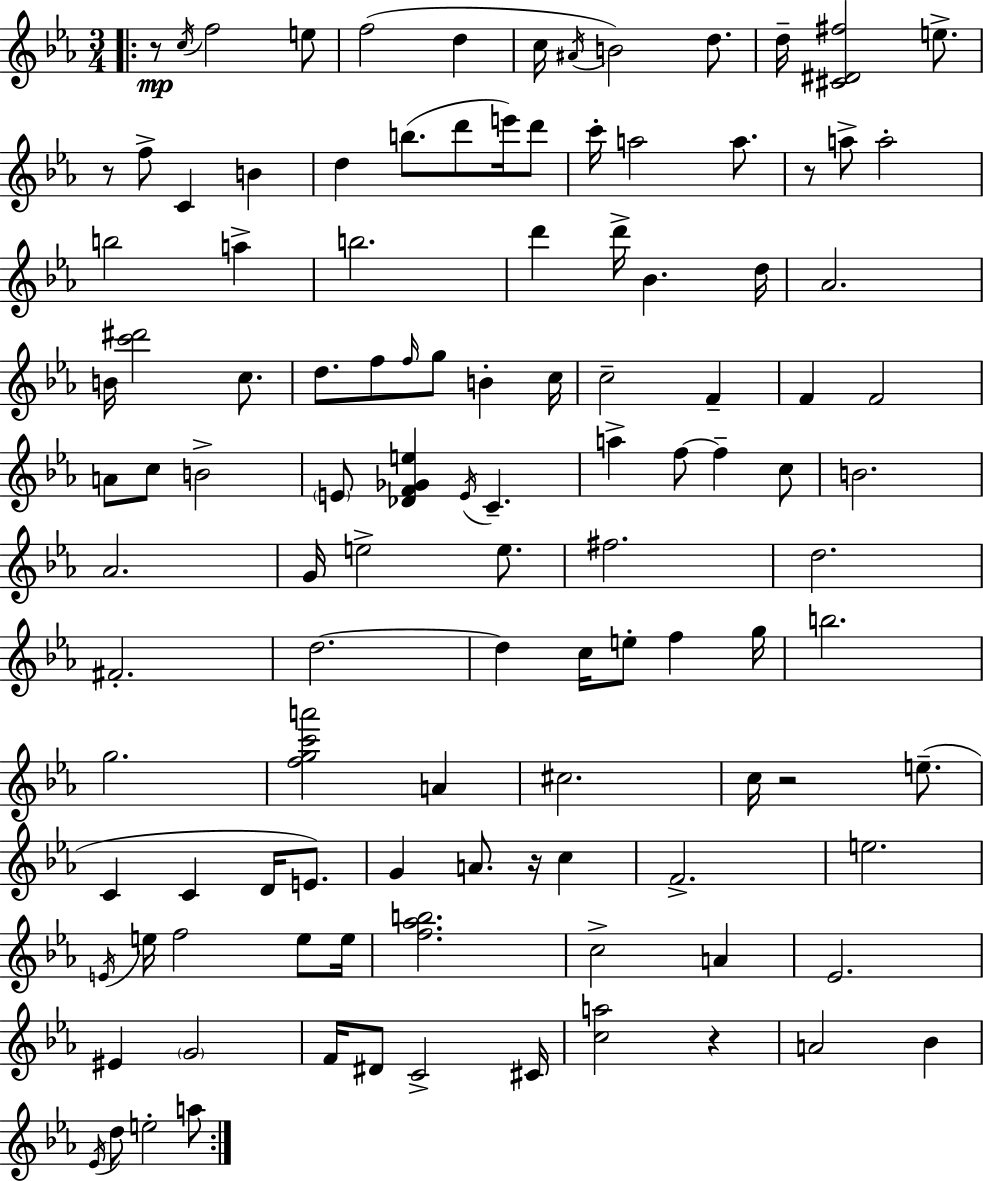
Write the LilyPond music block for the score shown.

{
  \clef treble
  \numericTimeSignature
  \time 3/4
  \key c \minor
  \repeat volta 2 { \bar ".|:" r8\mp \acciaccatura { c''16 } f''2 e''8 | f''2( d''4 | c''16 \acciaccatura { ais'16 }) b'2 d''8. | d''16-- <cis' dis' fis''>2 e''8.-> | \break r8 f''8-> c'4 b'4 | d''4 b''8.( d'''8 e'''16) d'''8 | c'''16-. a''2 a''8. | r8 a''8-> a''2-. | \break b''2 a''4-> | b''2. | d'''4 d'''16-> bes'4. d''16 | aes'2. | \break b'16 <c''' dis'''>2 c''8. | d''8. f''8 \grace { f''16 } g''8 b'4-. c''16 | c''2-- f'4-- | f'4 f'2 | \break a'8 c''8 b'2-> | \parenthesize e'8 <des' f' ges' e''>4 \acciaccatura { e'16 } c'4.-- | a''4-> f''8~ f''4-- c''8 | b'2. | \break aes'2. | g'16 e''2-> e''8. | fis''2. | d''2. | \break fis'2.-. | d''2.~ | d''4 c''16 e''8-. f''4 g''16 | b''2. | \break g''2. | <f'' g'' c''' a'''>2 a'4 | cis''2. | c''16 r2 e''8.--( | \break c'4 c'4 d'16 e'8.) | g'4 a'8. r16 c''4 | f'2.-> | e''2. | \break \acciaccatura { e'16 } e''16 f''2 e''8 e''16 | <f'' aes'' b''>2. | c''2-> a'4 | ees'2. | \break eis'4 \parenthesize g'2 | f'16 dis'8 c'2-> cis'16 | <c'' a''>2 r4 | a'2 bes'4 | \break \acciaccatura { ees'16 } d''8 e''2-. a''8 | }
}